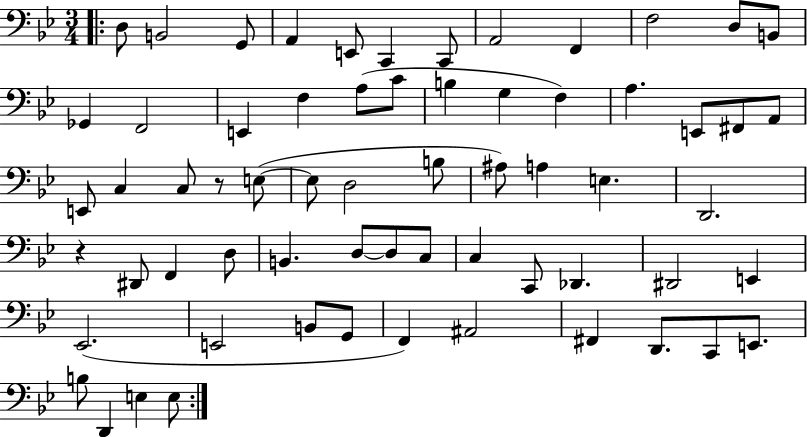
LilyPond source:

{
  \clef bass
  \numericTimeSignature
  \time 3/4
  \key bes \major
  \repeat volta 2 { \bar ".|:" d8 b,2 g,8 | a,4 e,8 c,4 c,8 | a,2 f,4 | f2 d8 b,8 | \break ges,4 f,2 | e,4 f4 a8( c'8 | b4 g4 f4) | a4. e,8 fis,8 a,8 | \break e,8 c4 c8 r8 e8~( | e8 d2 b8 | ais8) a4 e4. | d,2. | \break r4 dis,8 f,4 d8 | b,4. d8~ d8 c8 | c4 c,8 des,4. | dis,2 e,4 | \break ees,2.( | e,2 b,8 g,8 | f,4) ais,2 | fis,4 d,8. c,8 e,8. | \break b8 d,4 e4 e8 | }
}